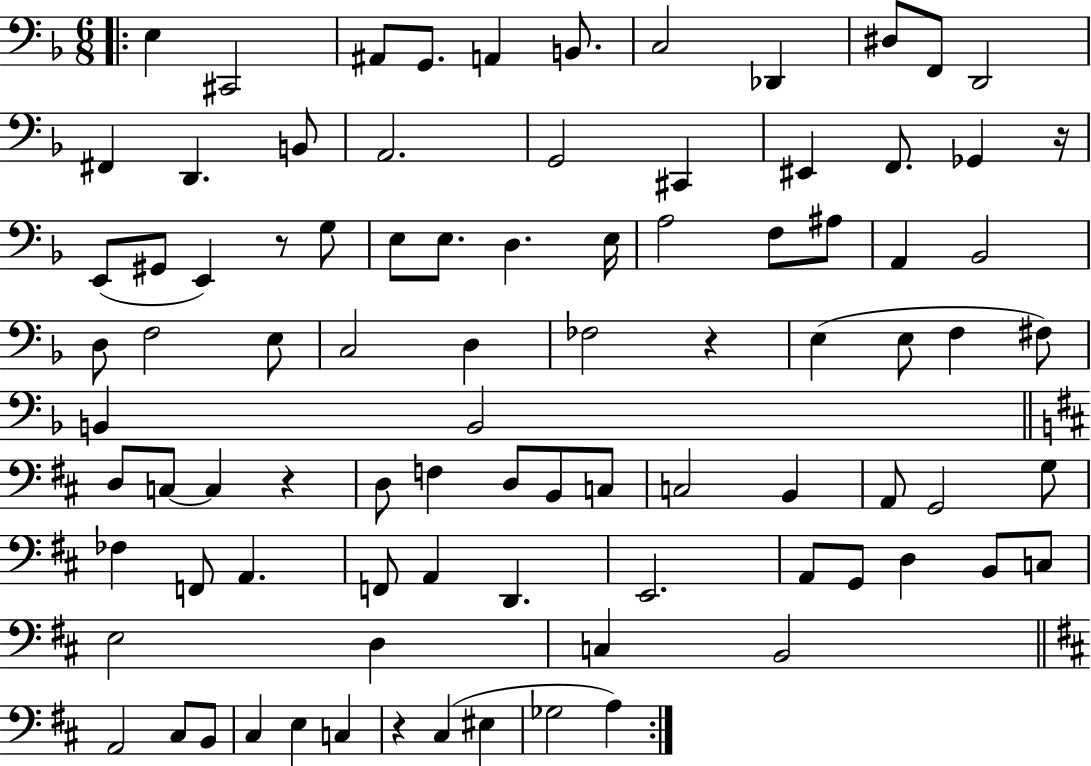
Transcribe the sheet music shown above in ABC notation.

X:1
T:
M:6/8
L:1/8
K:F clef=bass
|: E,2 ^C,,4 | ^A,, G,,3/2 =A,,2 =B,,3/2 | C,4 _D,,2 | ^D, F,, =D,,4 |
^F,,2 D,,3 =B,, | A,,6 | G,,4 ^C,,2 | ^E,,2 F,,3/2 _G,,2 z/2 |
(E,, ^G,, E,,2) z =G, | E, E,3/2 D,3 E,/2 | A,4 F, ^A, | A,,2 B,,4 |
D, F,4 E, | C,4 D,2 | _F,4 z2 | (E,2 E, F,2 ^F,) |
=B,,2 =B,,4 ||
K:D clef=bass
D, =C,- =C,2 z2 | D, =F,2 D, B,, =C, | =C,4 B,,2 | A,, G,,4 G, |
_F,2 =F,, A,,3 | =F,, A,,2 D,,3 | E,,6 | A,, G,, D,2 B,, =C, |
E,4 D,2 | =C,2 B,,4 ||
K:D clef=bass
A,,4 C, B,, | C,2 E,2 =C,2 | z2 (C,2 ^E,2 | _G,4 A,2) :|